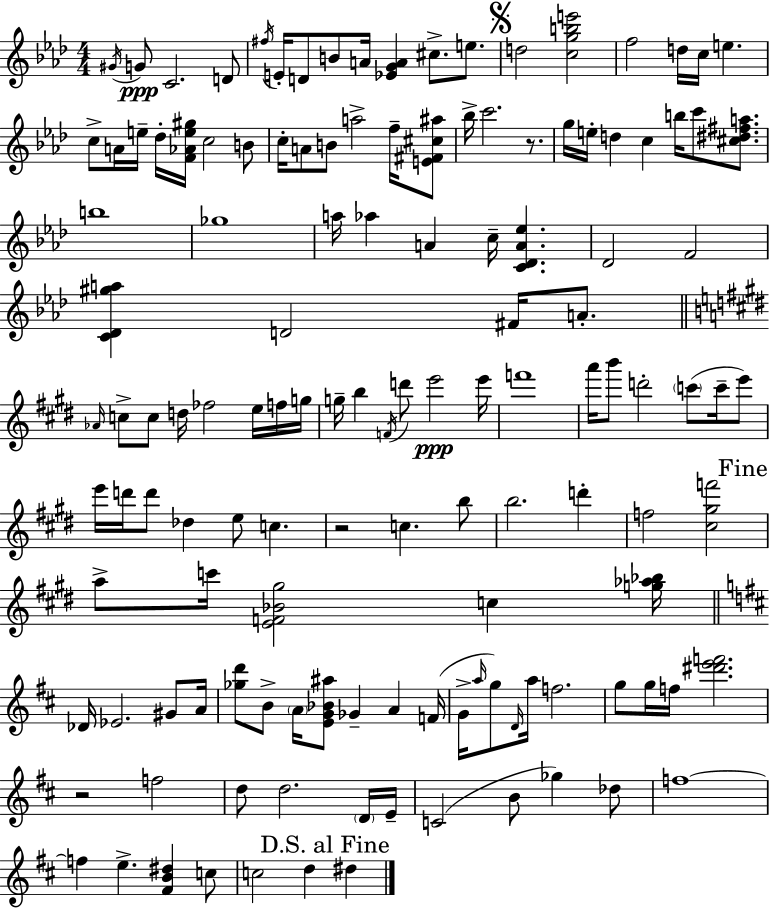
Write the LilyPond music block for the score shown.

{
  \clef treble
  \numericTimeSignature
  \time 4/4
  \key f \minor
  \acciaccatura { gis'16 }\ppp g'8 c'2. d'8 | \acciaccatura { fis''16 } e'16-. d'8 b'8 a'16 <ees' g' a'>4 cis''8.-> e''8. | \mark \markup { \musicglyph "scripts.segno" } d''2 <c'' g'' b'' e'''>2 | f''2 d''16 c''16 e''4. | \break c''8-> a'16 e''16-- des''16-. <f' aes' e'' gis''>16 c''2 b'8 | c''16-. a'8 b'8 a''2-> f''16-- <e' fis' cis'' ais''>8 | bes''16-> c'''2. r8. | g''16 e''16-. d''4 c''4 b''16 c'''8 <cis'' dis'' fis'' a''>8. | \break b''1 | ges''1 | a''16 aes''4 a'4 c''16-- <c' des' a' ees''>4. | des'2 f'2 | \break <c' des' gis'' a''>4 d'2 fis'16 a'8.-. | \bar "||" \break \key e \major \grace { aes'16 } c''8-> c''8 d''16 fes''2 e''16 f''16 g''16 | g''16-- b''4 \acciaccatura { f'16 } d'''8 e'''2\ppp e'''16 | f'''1 | a'''16 b'''8 d'''2-. \parenthesize c'''8( c'''16-- e'''8) | \break e'''16 d'''16 d'''8 des''4 e''8 c''4. | r2 c''4. b''8 | b''2. d'''4-. | f''2 <cis'' gis'' f'''>2 | \break \once \override Score.RehearsalMark.break-visibility = #begin-of-line-invisible \once \override Score.RehearsalMark.self-alignment-X = #RIGHT \mark "Fine" a''8-> c'''16 <e' f' bes' gis''>2 c''4 <g'' aes'' bes''>16 | \bar "||" \break \key d \major des'16 ees'2. gis'8 a'16 | <ges'' d'''>8 b'8-> \parenthesize a'16 <e' g' bes' ais''>8 ges'4-- a'4 f'16( | g'16-> \grace { a''16 }) g''8 \grace { d'16 } a''16 f''2. | g''8 g''16 f''16 <dis''' e''' f'''>2. | \break r2 f''2 | d''8 d''2. \parenthesize d'16 e'16-- | c'2( b'8 ges''4) des''8 | f''1~ | \break f''4 e''4.-> <fis' b' dis''>4 c''8 | c''2 d''4 dis''4 | \once \override Score.RehearsalMark.break-visibility = #begin-of-line-invisible \once \override Score.RehearsalMark.self-alignment-X = #RIGHT \mark "D.S. al Fine" \bar "|."
}